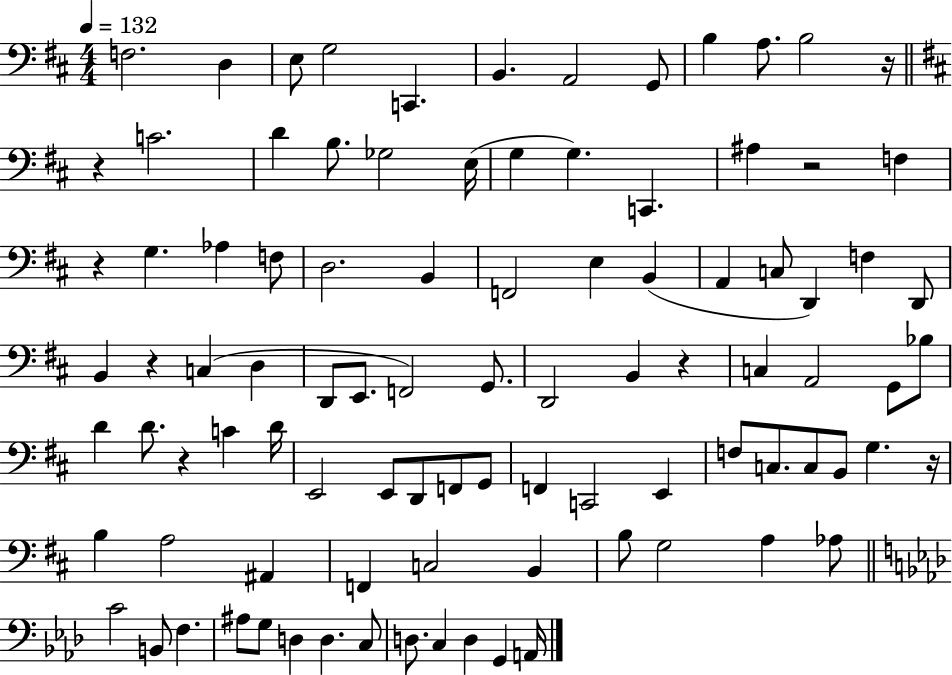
{
  \clef bass
  \numericTimeSignature
  \time 4/4
  \key d \major
  \tempo 4 = 132
  f2. d4 | e8 g2 c,4. | b,4. a,2 g,8 | b4 a8. b2 r16 | \break \bar "||" \break \key b \minor r4 c'2. | d'4 b8. ges2 e16( | g4 g4.) c,4. | ais4 r2 f4 | \break r4 g4. aes4 f8 | d2. b,4 | f,2 e4 b,4( | a,4 c8 d,4) f4 d,8 | \break b,4 r4 c4( d4 | d,8 e,8. f,2) g,8. | d,2 b,4 r4 | c4 a,2 g,8 bes8 | \break d'4 d'8. r4 c'4 d'16 | e,2 e,8 d,8 f,8 g,8 | f,4 c,2 e,4 | f8 c8. c8 b,8 g4. r16 | \break b4 a2 ais,4 | f,4 c2 b,4 | b8 g2 a4 aes8 | \bar "||" \break \key f \minor c'2 b,8 f4. | ais8 g8 d4 d4. c8 | d8. c4 d4 g,4 a,16 | \bar "|."
}